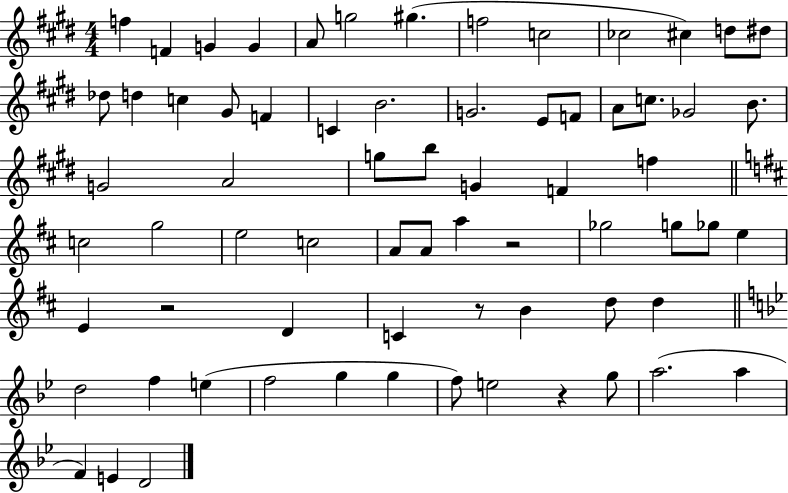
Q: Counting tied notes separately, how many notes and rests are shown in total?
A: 69